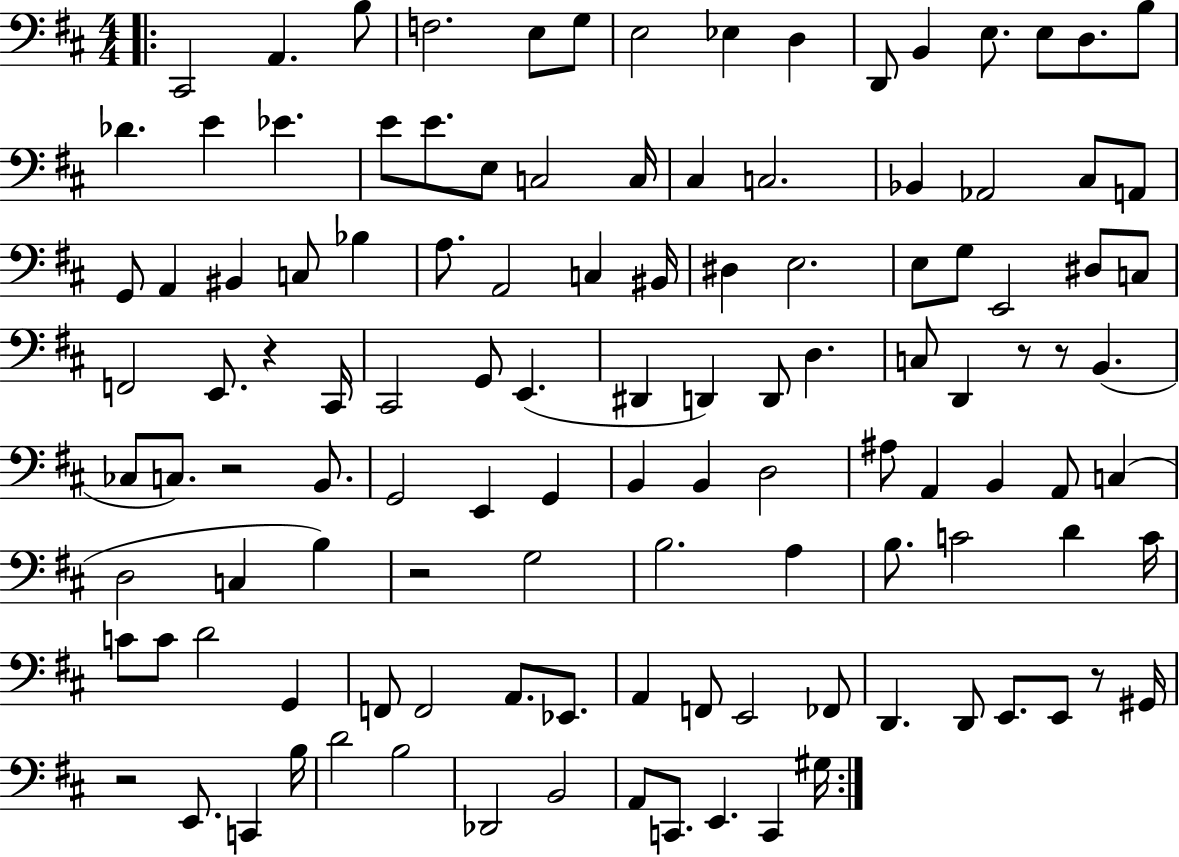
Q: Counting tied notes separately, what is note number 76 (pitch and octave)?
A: G3